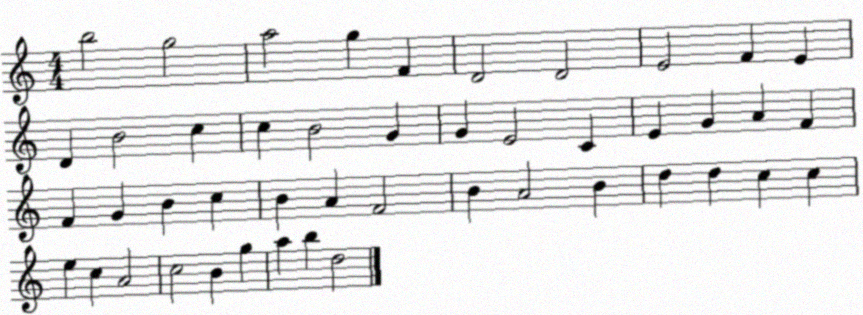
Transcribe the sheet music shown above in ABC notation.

X:1
T:
M:4/4
L:1/8
K:C
b4 g4 | a4 g2 F2 | D4 D4 | E4 F2 E2 |
D2 B4 c2 | c2 B4 G2 | G2 E4 C2 | E2 G2 A2 F2 |
F2 G2 B2 c2 | B2 A2 F4 | B2 A4 B2 | d2 d2 c2 c2 |
e2 c2 A4 | c4 B2 g2 | a2 b2 d4 |]